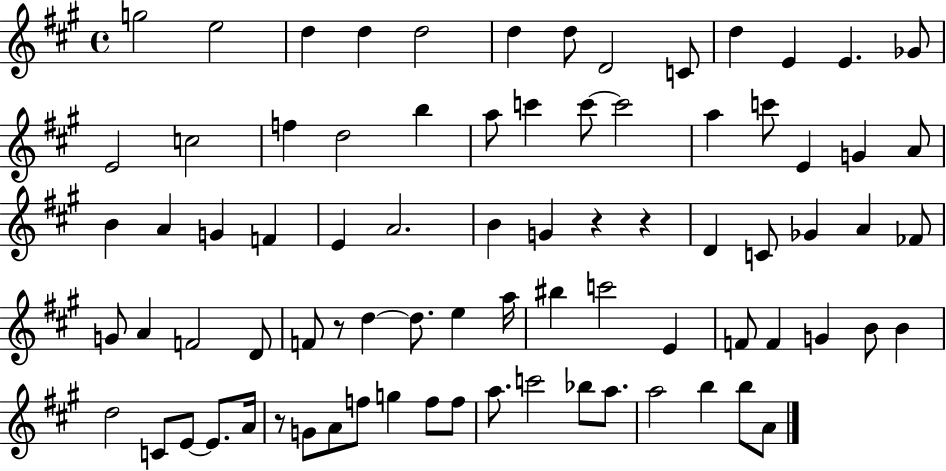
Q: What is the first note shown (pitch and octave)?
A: G5